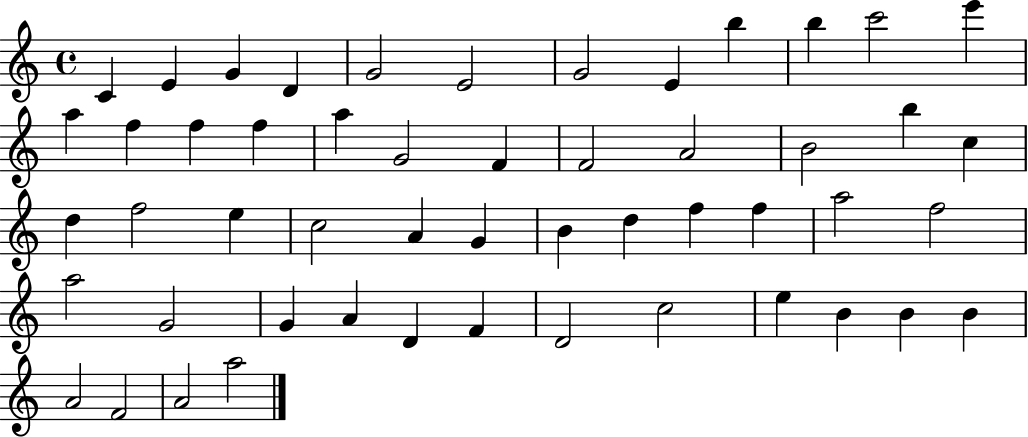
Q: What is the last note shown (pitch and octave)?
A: A5